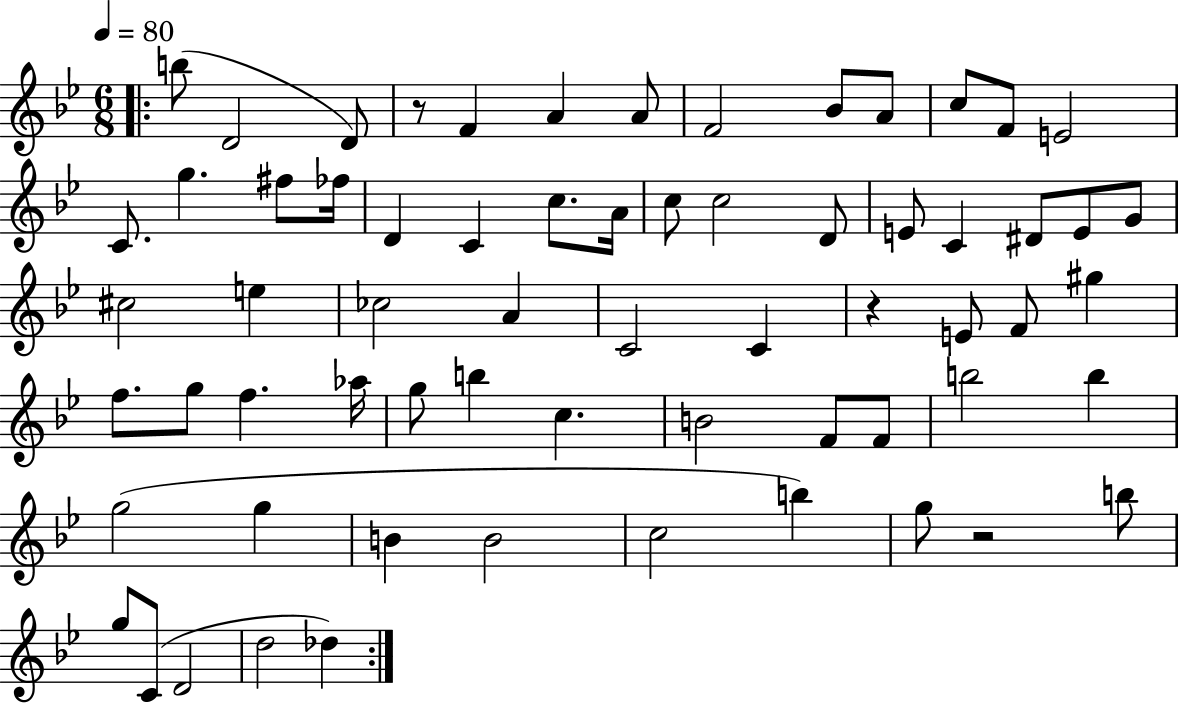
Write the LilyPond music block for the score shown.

{
  \clef treble
  \numericTimeSignature
  \time 6/8
  \key bes \major
  \tempo 4 = 80
  \repeat volta 2 { \bar ".|:" b''8( d'2 d'8) | r8 f'4 a'4 a'8 | f'2 bes'8 a'8 | c''8 f'8 e'2 | \break c'8. g''4. fis''8 fes''16 | d'4 c'4 c''8. a'16 | c''8 c''2 d'8 | e'8 c'4 dis'8 e'8 g'8 | \break cis''2 e''4 | ces''2 a'4 | c'2 c'4 | r4 e'8 f'8 gis''4 | \break f''8. g''8 f''4. aes''16 | g''8 b''4 c''4. | b'2 f'8 f'8 | b''2 b''4 | \break g''2( g''4 | b'4 b'2 | c''2 b''4) | g''8 r2 b''8 | \break g''8 c'8( d'2 | d''2 des''4) | }
}